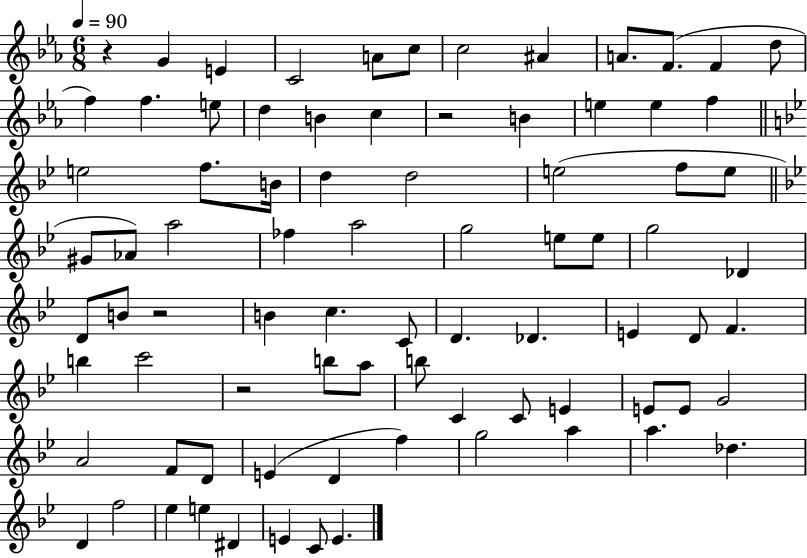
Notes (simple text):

R/q G4/q E4/q C4/h A4/e C5/e C5/h A#4/q A4/e. F4/e. F4/q D5/e F5/q F5/q. E5/e D5/q B4/q C5/q R/h B4/q E5/q E5/q F5/q E5/h F5/e. B4/s D5/q D5/h E5/h F5/e E5/e G#4/e Ab4/e A5/h Fb5/q A5/h G5/h E5/e E5/e G5/h Db4/q D4/e B4/e R/h B4/q C5/q. C4/e D4/q. Db4/q. E4/q D4/e F4/q. B5/q C6/h R/h B5/e A5/e B5/e C4/q C4/e E4/q E4/e E4/e G4/h A4/h F4/e D4/e E4/q D4/q F5/q G5/h A5/q A5/q. Db5/q. D4/q F5/h Eb5/q E5/q D#4/q E4/q C4/e E4/q.